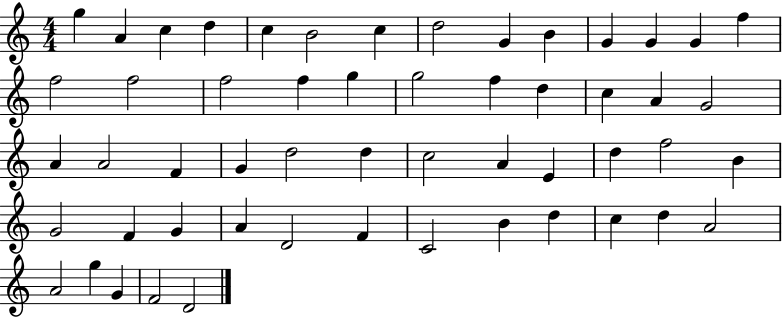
G5/q A4/q C5/q D5/q C5/q B4/h C5/q D5/h G4/q B4/q G4/q G4/q G4/q F5/q F5/h F5/h F5/h F5/q G5/q G5/h F5/q D5/q C5/q A4/q G4/h A4/q A4/h F4/q G4/q D5/h D5/q C5/h A4/q E4/q D5/q F5/h B4/q G4/h F4/q G4/q A4/q D4/h F4/q C4/h B4/q D5/q C5/q D5/q A4/h A4/h G5/q G4/q F4/h D4/h